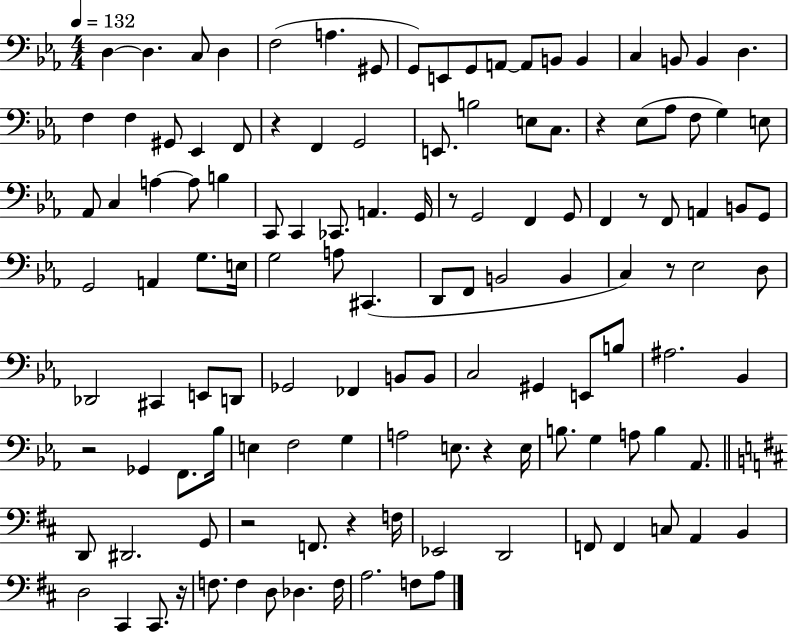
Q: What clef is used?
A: bass